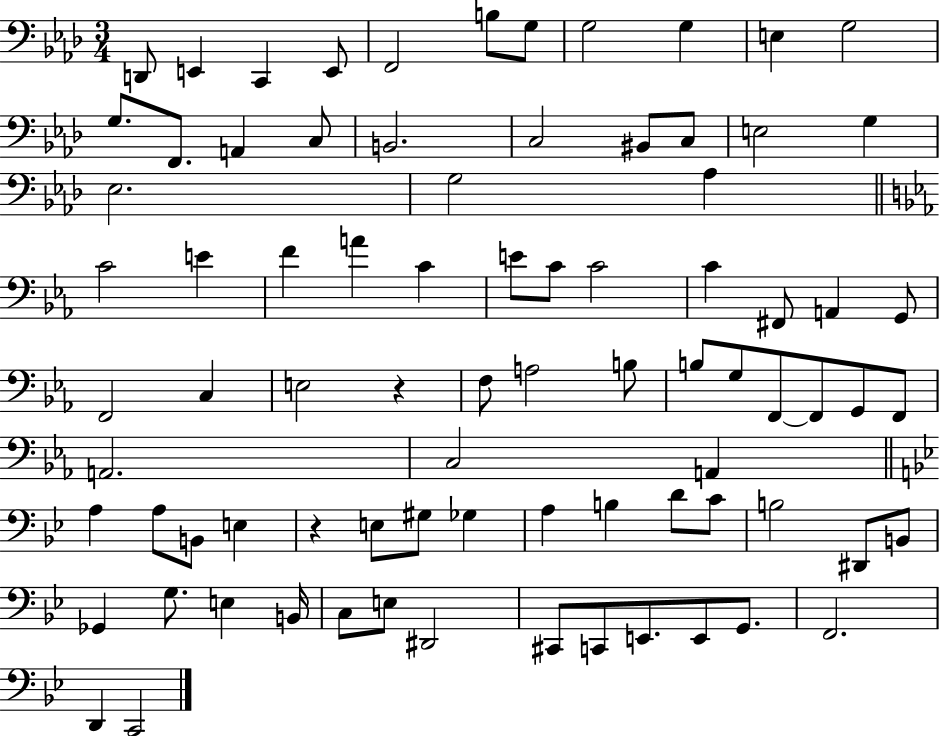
{
  \clef bass
  \numericTimeSignature
  \time 3/4
  \key aes \major
  d,8 e,4 c,4 e,8 | f,2 b8 g8 | g2 g4 | e4 g2 | \break g8. f,8. a,4 c8 | b,2. | c2 bis,8 c8 | e2 g4 | \break ees2. | g2 aes4 | \bar "||" \break \key ees \major c'2 e'4 | f'4 a'4 c'4 | e'8 c'8 c'2 | c'4 fis,8 a,4 g,8 | \break f,2 c4 | e2 r4 | f8 a2 b8 | b8 g8 f,8~ f,8 g,8 f,8 | \break a,2. | c2 a,4 | \bar "||" \break \key bes \major a4 a8 b,8 e4 | r4 e8 gis8 ges4 | a4 b4 d'8 c'8 | b2 dis,8 b,8 | \break ges,4 g8. e4 b,16 | c8 e8 dis,2 | cis,8 c,8 e,8. e,8 g,8. | f,2. | \break d,4 c,2 | \bar "|."
}